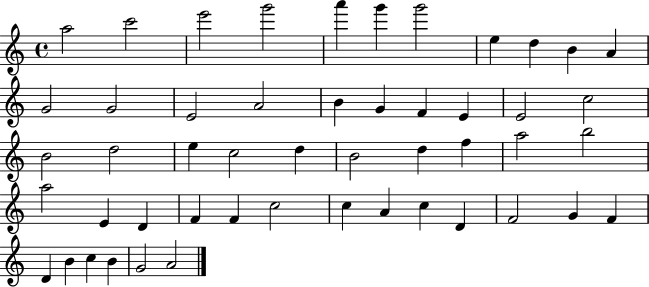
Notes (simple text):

A5/h C6/h E6/h G6/h A6/q G6/q G6/h E5/q D5/q B4/q A4/q G4/h G4/h E4/h A4/h B4/q G4/q F4/q E4/q E4/h C5/h B4/h D5/h E5/q C5/h D5/q B4/h D5/q F5/q A5/h B5/h A5/h E4/q D4/q F4/q F4/q C5/h C5/q A4/q C5/q D4/q F4/h G4/q F4/q D4/q B4/q C5/q B4/q G4/h A4/h